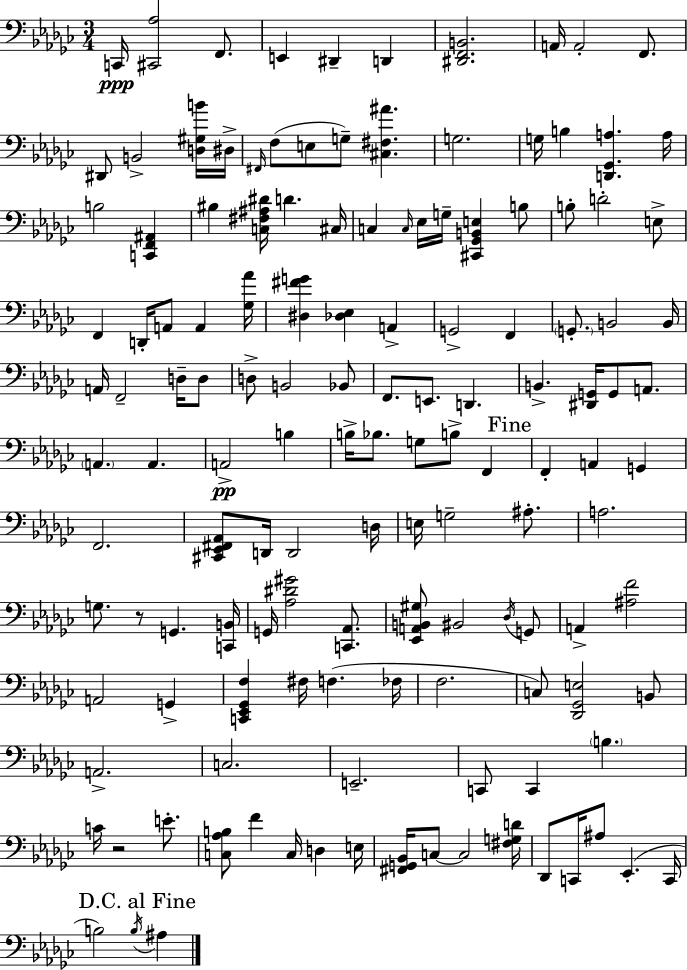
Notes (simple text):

C2/s [C#2,Ab3]/h F2/e. E2/q D#2/q D2/q [D#2,F2,B2]/h. A2/s A2/h F2/e. D#2/e B2/h [D3,G#3,B4]/s D#3/s {F#2/s} F3/e E3/e G3/e [C#3,F#3,A#4]/q. G3/h. G3/s B3/q [D2,Gb2,A3]/q. A3/s B3/h [C2,F2,A#2]/q B#3/q [C3,F#3,A#3,D#4]/s D4/q. C#3/s C3/q {C3/s} Eb3/s G3/s [C#2,Gb2,B2,E3]/q B3/e B3/e D4/h E3/e F2/q D2/s A2/e A2/q [Gb3,Ab4]/s [D#3,F#4,G4]/q [Db3,Eb3]/q A2/q G2/h F2/q G2/e. B2/h B2/s A2/s F2/h D3/s D3/e D3/e B2/h Bb2/e F2/e. E2/e. D2/q. B2/q. [D#2,G2]/s G2/e A2/e. A2/q. A2/q. A2/h B3/q B3/s Bb3/e. G3/e B3/e F2/q F2/q A2/q G2/q F2/h. [C#2,Eb2,F#2,Ab2]/e D2/s D2/h D3/s E3/s G3/h A#3/e. A3/h. G3/e. R/e G2/q. [C2,B2]/s G2/s [Ab3,D#4,G#4]/h [C2,Ab2]/e. [Eb2,A2,B2,G#3]/e B#2/h {Db3/s} G2/e A2/q [A#3,F4]/h A2/h G2/q [C2,Eb2,Gb2,F3]/q F#3/s F3/q. Fb3/s F3/h. C3/e [Db2,Gb2,E3]/h B2/e A2/h. C3/h. E2/h. C2/e C2/q B3/q. C4/s R/h E4/e. [C3,Ab3,B3]/e F4/q C3/s D3/q E3/s [F#2,G2,Bb2]/s C3/e C3/h [F#3,G3,D4]/s Db2/e C2/s A#3/e Eb2/q. C2/s B3/h {B3/s} A#3/q